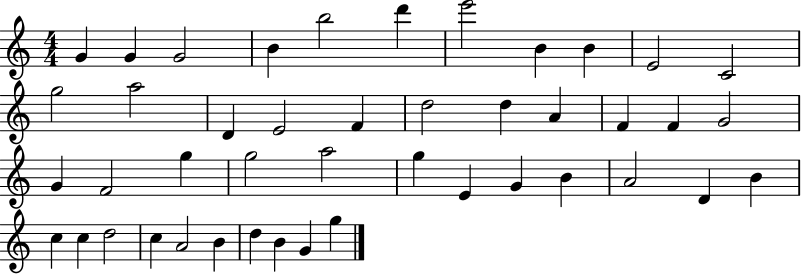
{
  \clef treble
  \numericTimeSignature
  \time 4/4
  \key c \major
  g'4 g'4 g'2 | b'4 b''2 d'''4 | e'''2 b'4 b'4 | e'2 c'2 | \break g''2 a''2 | d'4 e'2 f'4 | d''2 d''4 a'4 | f'4 f'4 g'2 | \break g'4 f'2 g''4 | g''2 a''2 | g''4 e'4 g'4 b'4 | a'2 d'4 b'4 | \break c''4 c''4 d''2 | c''4 a'2 b'4 | d''4 b'4 g'4 g''4 | \bar "|."
}